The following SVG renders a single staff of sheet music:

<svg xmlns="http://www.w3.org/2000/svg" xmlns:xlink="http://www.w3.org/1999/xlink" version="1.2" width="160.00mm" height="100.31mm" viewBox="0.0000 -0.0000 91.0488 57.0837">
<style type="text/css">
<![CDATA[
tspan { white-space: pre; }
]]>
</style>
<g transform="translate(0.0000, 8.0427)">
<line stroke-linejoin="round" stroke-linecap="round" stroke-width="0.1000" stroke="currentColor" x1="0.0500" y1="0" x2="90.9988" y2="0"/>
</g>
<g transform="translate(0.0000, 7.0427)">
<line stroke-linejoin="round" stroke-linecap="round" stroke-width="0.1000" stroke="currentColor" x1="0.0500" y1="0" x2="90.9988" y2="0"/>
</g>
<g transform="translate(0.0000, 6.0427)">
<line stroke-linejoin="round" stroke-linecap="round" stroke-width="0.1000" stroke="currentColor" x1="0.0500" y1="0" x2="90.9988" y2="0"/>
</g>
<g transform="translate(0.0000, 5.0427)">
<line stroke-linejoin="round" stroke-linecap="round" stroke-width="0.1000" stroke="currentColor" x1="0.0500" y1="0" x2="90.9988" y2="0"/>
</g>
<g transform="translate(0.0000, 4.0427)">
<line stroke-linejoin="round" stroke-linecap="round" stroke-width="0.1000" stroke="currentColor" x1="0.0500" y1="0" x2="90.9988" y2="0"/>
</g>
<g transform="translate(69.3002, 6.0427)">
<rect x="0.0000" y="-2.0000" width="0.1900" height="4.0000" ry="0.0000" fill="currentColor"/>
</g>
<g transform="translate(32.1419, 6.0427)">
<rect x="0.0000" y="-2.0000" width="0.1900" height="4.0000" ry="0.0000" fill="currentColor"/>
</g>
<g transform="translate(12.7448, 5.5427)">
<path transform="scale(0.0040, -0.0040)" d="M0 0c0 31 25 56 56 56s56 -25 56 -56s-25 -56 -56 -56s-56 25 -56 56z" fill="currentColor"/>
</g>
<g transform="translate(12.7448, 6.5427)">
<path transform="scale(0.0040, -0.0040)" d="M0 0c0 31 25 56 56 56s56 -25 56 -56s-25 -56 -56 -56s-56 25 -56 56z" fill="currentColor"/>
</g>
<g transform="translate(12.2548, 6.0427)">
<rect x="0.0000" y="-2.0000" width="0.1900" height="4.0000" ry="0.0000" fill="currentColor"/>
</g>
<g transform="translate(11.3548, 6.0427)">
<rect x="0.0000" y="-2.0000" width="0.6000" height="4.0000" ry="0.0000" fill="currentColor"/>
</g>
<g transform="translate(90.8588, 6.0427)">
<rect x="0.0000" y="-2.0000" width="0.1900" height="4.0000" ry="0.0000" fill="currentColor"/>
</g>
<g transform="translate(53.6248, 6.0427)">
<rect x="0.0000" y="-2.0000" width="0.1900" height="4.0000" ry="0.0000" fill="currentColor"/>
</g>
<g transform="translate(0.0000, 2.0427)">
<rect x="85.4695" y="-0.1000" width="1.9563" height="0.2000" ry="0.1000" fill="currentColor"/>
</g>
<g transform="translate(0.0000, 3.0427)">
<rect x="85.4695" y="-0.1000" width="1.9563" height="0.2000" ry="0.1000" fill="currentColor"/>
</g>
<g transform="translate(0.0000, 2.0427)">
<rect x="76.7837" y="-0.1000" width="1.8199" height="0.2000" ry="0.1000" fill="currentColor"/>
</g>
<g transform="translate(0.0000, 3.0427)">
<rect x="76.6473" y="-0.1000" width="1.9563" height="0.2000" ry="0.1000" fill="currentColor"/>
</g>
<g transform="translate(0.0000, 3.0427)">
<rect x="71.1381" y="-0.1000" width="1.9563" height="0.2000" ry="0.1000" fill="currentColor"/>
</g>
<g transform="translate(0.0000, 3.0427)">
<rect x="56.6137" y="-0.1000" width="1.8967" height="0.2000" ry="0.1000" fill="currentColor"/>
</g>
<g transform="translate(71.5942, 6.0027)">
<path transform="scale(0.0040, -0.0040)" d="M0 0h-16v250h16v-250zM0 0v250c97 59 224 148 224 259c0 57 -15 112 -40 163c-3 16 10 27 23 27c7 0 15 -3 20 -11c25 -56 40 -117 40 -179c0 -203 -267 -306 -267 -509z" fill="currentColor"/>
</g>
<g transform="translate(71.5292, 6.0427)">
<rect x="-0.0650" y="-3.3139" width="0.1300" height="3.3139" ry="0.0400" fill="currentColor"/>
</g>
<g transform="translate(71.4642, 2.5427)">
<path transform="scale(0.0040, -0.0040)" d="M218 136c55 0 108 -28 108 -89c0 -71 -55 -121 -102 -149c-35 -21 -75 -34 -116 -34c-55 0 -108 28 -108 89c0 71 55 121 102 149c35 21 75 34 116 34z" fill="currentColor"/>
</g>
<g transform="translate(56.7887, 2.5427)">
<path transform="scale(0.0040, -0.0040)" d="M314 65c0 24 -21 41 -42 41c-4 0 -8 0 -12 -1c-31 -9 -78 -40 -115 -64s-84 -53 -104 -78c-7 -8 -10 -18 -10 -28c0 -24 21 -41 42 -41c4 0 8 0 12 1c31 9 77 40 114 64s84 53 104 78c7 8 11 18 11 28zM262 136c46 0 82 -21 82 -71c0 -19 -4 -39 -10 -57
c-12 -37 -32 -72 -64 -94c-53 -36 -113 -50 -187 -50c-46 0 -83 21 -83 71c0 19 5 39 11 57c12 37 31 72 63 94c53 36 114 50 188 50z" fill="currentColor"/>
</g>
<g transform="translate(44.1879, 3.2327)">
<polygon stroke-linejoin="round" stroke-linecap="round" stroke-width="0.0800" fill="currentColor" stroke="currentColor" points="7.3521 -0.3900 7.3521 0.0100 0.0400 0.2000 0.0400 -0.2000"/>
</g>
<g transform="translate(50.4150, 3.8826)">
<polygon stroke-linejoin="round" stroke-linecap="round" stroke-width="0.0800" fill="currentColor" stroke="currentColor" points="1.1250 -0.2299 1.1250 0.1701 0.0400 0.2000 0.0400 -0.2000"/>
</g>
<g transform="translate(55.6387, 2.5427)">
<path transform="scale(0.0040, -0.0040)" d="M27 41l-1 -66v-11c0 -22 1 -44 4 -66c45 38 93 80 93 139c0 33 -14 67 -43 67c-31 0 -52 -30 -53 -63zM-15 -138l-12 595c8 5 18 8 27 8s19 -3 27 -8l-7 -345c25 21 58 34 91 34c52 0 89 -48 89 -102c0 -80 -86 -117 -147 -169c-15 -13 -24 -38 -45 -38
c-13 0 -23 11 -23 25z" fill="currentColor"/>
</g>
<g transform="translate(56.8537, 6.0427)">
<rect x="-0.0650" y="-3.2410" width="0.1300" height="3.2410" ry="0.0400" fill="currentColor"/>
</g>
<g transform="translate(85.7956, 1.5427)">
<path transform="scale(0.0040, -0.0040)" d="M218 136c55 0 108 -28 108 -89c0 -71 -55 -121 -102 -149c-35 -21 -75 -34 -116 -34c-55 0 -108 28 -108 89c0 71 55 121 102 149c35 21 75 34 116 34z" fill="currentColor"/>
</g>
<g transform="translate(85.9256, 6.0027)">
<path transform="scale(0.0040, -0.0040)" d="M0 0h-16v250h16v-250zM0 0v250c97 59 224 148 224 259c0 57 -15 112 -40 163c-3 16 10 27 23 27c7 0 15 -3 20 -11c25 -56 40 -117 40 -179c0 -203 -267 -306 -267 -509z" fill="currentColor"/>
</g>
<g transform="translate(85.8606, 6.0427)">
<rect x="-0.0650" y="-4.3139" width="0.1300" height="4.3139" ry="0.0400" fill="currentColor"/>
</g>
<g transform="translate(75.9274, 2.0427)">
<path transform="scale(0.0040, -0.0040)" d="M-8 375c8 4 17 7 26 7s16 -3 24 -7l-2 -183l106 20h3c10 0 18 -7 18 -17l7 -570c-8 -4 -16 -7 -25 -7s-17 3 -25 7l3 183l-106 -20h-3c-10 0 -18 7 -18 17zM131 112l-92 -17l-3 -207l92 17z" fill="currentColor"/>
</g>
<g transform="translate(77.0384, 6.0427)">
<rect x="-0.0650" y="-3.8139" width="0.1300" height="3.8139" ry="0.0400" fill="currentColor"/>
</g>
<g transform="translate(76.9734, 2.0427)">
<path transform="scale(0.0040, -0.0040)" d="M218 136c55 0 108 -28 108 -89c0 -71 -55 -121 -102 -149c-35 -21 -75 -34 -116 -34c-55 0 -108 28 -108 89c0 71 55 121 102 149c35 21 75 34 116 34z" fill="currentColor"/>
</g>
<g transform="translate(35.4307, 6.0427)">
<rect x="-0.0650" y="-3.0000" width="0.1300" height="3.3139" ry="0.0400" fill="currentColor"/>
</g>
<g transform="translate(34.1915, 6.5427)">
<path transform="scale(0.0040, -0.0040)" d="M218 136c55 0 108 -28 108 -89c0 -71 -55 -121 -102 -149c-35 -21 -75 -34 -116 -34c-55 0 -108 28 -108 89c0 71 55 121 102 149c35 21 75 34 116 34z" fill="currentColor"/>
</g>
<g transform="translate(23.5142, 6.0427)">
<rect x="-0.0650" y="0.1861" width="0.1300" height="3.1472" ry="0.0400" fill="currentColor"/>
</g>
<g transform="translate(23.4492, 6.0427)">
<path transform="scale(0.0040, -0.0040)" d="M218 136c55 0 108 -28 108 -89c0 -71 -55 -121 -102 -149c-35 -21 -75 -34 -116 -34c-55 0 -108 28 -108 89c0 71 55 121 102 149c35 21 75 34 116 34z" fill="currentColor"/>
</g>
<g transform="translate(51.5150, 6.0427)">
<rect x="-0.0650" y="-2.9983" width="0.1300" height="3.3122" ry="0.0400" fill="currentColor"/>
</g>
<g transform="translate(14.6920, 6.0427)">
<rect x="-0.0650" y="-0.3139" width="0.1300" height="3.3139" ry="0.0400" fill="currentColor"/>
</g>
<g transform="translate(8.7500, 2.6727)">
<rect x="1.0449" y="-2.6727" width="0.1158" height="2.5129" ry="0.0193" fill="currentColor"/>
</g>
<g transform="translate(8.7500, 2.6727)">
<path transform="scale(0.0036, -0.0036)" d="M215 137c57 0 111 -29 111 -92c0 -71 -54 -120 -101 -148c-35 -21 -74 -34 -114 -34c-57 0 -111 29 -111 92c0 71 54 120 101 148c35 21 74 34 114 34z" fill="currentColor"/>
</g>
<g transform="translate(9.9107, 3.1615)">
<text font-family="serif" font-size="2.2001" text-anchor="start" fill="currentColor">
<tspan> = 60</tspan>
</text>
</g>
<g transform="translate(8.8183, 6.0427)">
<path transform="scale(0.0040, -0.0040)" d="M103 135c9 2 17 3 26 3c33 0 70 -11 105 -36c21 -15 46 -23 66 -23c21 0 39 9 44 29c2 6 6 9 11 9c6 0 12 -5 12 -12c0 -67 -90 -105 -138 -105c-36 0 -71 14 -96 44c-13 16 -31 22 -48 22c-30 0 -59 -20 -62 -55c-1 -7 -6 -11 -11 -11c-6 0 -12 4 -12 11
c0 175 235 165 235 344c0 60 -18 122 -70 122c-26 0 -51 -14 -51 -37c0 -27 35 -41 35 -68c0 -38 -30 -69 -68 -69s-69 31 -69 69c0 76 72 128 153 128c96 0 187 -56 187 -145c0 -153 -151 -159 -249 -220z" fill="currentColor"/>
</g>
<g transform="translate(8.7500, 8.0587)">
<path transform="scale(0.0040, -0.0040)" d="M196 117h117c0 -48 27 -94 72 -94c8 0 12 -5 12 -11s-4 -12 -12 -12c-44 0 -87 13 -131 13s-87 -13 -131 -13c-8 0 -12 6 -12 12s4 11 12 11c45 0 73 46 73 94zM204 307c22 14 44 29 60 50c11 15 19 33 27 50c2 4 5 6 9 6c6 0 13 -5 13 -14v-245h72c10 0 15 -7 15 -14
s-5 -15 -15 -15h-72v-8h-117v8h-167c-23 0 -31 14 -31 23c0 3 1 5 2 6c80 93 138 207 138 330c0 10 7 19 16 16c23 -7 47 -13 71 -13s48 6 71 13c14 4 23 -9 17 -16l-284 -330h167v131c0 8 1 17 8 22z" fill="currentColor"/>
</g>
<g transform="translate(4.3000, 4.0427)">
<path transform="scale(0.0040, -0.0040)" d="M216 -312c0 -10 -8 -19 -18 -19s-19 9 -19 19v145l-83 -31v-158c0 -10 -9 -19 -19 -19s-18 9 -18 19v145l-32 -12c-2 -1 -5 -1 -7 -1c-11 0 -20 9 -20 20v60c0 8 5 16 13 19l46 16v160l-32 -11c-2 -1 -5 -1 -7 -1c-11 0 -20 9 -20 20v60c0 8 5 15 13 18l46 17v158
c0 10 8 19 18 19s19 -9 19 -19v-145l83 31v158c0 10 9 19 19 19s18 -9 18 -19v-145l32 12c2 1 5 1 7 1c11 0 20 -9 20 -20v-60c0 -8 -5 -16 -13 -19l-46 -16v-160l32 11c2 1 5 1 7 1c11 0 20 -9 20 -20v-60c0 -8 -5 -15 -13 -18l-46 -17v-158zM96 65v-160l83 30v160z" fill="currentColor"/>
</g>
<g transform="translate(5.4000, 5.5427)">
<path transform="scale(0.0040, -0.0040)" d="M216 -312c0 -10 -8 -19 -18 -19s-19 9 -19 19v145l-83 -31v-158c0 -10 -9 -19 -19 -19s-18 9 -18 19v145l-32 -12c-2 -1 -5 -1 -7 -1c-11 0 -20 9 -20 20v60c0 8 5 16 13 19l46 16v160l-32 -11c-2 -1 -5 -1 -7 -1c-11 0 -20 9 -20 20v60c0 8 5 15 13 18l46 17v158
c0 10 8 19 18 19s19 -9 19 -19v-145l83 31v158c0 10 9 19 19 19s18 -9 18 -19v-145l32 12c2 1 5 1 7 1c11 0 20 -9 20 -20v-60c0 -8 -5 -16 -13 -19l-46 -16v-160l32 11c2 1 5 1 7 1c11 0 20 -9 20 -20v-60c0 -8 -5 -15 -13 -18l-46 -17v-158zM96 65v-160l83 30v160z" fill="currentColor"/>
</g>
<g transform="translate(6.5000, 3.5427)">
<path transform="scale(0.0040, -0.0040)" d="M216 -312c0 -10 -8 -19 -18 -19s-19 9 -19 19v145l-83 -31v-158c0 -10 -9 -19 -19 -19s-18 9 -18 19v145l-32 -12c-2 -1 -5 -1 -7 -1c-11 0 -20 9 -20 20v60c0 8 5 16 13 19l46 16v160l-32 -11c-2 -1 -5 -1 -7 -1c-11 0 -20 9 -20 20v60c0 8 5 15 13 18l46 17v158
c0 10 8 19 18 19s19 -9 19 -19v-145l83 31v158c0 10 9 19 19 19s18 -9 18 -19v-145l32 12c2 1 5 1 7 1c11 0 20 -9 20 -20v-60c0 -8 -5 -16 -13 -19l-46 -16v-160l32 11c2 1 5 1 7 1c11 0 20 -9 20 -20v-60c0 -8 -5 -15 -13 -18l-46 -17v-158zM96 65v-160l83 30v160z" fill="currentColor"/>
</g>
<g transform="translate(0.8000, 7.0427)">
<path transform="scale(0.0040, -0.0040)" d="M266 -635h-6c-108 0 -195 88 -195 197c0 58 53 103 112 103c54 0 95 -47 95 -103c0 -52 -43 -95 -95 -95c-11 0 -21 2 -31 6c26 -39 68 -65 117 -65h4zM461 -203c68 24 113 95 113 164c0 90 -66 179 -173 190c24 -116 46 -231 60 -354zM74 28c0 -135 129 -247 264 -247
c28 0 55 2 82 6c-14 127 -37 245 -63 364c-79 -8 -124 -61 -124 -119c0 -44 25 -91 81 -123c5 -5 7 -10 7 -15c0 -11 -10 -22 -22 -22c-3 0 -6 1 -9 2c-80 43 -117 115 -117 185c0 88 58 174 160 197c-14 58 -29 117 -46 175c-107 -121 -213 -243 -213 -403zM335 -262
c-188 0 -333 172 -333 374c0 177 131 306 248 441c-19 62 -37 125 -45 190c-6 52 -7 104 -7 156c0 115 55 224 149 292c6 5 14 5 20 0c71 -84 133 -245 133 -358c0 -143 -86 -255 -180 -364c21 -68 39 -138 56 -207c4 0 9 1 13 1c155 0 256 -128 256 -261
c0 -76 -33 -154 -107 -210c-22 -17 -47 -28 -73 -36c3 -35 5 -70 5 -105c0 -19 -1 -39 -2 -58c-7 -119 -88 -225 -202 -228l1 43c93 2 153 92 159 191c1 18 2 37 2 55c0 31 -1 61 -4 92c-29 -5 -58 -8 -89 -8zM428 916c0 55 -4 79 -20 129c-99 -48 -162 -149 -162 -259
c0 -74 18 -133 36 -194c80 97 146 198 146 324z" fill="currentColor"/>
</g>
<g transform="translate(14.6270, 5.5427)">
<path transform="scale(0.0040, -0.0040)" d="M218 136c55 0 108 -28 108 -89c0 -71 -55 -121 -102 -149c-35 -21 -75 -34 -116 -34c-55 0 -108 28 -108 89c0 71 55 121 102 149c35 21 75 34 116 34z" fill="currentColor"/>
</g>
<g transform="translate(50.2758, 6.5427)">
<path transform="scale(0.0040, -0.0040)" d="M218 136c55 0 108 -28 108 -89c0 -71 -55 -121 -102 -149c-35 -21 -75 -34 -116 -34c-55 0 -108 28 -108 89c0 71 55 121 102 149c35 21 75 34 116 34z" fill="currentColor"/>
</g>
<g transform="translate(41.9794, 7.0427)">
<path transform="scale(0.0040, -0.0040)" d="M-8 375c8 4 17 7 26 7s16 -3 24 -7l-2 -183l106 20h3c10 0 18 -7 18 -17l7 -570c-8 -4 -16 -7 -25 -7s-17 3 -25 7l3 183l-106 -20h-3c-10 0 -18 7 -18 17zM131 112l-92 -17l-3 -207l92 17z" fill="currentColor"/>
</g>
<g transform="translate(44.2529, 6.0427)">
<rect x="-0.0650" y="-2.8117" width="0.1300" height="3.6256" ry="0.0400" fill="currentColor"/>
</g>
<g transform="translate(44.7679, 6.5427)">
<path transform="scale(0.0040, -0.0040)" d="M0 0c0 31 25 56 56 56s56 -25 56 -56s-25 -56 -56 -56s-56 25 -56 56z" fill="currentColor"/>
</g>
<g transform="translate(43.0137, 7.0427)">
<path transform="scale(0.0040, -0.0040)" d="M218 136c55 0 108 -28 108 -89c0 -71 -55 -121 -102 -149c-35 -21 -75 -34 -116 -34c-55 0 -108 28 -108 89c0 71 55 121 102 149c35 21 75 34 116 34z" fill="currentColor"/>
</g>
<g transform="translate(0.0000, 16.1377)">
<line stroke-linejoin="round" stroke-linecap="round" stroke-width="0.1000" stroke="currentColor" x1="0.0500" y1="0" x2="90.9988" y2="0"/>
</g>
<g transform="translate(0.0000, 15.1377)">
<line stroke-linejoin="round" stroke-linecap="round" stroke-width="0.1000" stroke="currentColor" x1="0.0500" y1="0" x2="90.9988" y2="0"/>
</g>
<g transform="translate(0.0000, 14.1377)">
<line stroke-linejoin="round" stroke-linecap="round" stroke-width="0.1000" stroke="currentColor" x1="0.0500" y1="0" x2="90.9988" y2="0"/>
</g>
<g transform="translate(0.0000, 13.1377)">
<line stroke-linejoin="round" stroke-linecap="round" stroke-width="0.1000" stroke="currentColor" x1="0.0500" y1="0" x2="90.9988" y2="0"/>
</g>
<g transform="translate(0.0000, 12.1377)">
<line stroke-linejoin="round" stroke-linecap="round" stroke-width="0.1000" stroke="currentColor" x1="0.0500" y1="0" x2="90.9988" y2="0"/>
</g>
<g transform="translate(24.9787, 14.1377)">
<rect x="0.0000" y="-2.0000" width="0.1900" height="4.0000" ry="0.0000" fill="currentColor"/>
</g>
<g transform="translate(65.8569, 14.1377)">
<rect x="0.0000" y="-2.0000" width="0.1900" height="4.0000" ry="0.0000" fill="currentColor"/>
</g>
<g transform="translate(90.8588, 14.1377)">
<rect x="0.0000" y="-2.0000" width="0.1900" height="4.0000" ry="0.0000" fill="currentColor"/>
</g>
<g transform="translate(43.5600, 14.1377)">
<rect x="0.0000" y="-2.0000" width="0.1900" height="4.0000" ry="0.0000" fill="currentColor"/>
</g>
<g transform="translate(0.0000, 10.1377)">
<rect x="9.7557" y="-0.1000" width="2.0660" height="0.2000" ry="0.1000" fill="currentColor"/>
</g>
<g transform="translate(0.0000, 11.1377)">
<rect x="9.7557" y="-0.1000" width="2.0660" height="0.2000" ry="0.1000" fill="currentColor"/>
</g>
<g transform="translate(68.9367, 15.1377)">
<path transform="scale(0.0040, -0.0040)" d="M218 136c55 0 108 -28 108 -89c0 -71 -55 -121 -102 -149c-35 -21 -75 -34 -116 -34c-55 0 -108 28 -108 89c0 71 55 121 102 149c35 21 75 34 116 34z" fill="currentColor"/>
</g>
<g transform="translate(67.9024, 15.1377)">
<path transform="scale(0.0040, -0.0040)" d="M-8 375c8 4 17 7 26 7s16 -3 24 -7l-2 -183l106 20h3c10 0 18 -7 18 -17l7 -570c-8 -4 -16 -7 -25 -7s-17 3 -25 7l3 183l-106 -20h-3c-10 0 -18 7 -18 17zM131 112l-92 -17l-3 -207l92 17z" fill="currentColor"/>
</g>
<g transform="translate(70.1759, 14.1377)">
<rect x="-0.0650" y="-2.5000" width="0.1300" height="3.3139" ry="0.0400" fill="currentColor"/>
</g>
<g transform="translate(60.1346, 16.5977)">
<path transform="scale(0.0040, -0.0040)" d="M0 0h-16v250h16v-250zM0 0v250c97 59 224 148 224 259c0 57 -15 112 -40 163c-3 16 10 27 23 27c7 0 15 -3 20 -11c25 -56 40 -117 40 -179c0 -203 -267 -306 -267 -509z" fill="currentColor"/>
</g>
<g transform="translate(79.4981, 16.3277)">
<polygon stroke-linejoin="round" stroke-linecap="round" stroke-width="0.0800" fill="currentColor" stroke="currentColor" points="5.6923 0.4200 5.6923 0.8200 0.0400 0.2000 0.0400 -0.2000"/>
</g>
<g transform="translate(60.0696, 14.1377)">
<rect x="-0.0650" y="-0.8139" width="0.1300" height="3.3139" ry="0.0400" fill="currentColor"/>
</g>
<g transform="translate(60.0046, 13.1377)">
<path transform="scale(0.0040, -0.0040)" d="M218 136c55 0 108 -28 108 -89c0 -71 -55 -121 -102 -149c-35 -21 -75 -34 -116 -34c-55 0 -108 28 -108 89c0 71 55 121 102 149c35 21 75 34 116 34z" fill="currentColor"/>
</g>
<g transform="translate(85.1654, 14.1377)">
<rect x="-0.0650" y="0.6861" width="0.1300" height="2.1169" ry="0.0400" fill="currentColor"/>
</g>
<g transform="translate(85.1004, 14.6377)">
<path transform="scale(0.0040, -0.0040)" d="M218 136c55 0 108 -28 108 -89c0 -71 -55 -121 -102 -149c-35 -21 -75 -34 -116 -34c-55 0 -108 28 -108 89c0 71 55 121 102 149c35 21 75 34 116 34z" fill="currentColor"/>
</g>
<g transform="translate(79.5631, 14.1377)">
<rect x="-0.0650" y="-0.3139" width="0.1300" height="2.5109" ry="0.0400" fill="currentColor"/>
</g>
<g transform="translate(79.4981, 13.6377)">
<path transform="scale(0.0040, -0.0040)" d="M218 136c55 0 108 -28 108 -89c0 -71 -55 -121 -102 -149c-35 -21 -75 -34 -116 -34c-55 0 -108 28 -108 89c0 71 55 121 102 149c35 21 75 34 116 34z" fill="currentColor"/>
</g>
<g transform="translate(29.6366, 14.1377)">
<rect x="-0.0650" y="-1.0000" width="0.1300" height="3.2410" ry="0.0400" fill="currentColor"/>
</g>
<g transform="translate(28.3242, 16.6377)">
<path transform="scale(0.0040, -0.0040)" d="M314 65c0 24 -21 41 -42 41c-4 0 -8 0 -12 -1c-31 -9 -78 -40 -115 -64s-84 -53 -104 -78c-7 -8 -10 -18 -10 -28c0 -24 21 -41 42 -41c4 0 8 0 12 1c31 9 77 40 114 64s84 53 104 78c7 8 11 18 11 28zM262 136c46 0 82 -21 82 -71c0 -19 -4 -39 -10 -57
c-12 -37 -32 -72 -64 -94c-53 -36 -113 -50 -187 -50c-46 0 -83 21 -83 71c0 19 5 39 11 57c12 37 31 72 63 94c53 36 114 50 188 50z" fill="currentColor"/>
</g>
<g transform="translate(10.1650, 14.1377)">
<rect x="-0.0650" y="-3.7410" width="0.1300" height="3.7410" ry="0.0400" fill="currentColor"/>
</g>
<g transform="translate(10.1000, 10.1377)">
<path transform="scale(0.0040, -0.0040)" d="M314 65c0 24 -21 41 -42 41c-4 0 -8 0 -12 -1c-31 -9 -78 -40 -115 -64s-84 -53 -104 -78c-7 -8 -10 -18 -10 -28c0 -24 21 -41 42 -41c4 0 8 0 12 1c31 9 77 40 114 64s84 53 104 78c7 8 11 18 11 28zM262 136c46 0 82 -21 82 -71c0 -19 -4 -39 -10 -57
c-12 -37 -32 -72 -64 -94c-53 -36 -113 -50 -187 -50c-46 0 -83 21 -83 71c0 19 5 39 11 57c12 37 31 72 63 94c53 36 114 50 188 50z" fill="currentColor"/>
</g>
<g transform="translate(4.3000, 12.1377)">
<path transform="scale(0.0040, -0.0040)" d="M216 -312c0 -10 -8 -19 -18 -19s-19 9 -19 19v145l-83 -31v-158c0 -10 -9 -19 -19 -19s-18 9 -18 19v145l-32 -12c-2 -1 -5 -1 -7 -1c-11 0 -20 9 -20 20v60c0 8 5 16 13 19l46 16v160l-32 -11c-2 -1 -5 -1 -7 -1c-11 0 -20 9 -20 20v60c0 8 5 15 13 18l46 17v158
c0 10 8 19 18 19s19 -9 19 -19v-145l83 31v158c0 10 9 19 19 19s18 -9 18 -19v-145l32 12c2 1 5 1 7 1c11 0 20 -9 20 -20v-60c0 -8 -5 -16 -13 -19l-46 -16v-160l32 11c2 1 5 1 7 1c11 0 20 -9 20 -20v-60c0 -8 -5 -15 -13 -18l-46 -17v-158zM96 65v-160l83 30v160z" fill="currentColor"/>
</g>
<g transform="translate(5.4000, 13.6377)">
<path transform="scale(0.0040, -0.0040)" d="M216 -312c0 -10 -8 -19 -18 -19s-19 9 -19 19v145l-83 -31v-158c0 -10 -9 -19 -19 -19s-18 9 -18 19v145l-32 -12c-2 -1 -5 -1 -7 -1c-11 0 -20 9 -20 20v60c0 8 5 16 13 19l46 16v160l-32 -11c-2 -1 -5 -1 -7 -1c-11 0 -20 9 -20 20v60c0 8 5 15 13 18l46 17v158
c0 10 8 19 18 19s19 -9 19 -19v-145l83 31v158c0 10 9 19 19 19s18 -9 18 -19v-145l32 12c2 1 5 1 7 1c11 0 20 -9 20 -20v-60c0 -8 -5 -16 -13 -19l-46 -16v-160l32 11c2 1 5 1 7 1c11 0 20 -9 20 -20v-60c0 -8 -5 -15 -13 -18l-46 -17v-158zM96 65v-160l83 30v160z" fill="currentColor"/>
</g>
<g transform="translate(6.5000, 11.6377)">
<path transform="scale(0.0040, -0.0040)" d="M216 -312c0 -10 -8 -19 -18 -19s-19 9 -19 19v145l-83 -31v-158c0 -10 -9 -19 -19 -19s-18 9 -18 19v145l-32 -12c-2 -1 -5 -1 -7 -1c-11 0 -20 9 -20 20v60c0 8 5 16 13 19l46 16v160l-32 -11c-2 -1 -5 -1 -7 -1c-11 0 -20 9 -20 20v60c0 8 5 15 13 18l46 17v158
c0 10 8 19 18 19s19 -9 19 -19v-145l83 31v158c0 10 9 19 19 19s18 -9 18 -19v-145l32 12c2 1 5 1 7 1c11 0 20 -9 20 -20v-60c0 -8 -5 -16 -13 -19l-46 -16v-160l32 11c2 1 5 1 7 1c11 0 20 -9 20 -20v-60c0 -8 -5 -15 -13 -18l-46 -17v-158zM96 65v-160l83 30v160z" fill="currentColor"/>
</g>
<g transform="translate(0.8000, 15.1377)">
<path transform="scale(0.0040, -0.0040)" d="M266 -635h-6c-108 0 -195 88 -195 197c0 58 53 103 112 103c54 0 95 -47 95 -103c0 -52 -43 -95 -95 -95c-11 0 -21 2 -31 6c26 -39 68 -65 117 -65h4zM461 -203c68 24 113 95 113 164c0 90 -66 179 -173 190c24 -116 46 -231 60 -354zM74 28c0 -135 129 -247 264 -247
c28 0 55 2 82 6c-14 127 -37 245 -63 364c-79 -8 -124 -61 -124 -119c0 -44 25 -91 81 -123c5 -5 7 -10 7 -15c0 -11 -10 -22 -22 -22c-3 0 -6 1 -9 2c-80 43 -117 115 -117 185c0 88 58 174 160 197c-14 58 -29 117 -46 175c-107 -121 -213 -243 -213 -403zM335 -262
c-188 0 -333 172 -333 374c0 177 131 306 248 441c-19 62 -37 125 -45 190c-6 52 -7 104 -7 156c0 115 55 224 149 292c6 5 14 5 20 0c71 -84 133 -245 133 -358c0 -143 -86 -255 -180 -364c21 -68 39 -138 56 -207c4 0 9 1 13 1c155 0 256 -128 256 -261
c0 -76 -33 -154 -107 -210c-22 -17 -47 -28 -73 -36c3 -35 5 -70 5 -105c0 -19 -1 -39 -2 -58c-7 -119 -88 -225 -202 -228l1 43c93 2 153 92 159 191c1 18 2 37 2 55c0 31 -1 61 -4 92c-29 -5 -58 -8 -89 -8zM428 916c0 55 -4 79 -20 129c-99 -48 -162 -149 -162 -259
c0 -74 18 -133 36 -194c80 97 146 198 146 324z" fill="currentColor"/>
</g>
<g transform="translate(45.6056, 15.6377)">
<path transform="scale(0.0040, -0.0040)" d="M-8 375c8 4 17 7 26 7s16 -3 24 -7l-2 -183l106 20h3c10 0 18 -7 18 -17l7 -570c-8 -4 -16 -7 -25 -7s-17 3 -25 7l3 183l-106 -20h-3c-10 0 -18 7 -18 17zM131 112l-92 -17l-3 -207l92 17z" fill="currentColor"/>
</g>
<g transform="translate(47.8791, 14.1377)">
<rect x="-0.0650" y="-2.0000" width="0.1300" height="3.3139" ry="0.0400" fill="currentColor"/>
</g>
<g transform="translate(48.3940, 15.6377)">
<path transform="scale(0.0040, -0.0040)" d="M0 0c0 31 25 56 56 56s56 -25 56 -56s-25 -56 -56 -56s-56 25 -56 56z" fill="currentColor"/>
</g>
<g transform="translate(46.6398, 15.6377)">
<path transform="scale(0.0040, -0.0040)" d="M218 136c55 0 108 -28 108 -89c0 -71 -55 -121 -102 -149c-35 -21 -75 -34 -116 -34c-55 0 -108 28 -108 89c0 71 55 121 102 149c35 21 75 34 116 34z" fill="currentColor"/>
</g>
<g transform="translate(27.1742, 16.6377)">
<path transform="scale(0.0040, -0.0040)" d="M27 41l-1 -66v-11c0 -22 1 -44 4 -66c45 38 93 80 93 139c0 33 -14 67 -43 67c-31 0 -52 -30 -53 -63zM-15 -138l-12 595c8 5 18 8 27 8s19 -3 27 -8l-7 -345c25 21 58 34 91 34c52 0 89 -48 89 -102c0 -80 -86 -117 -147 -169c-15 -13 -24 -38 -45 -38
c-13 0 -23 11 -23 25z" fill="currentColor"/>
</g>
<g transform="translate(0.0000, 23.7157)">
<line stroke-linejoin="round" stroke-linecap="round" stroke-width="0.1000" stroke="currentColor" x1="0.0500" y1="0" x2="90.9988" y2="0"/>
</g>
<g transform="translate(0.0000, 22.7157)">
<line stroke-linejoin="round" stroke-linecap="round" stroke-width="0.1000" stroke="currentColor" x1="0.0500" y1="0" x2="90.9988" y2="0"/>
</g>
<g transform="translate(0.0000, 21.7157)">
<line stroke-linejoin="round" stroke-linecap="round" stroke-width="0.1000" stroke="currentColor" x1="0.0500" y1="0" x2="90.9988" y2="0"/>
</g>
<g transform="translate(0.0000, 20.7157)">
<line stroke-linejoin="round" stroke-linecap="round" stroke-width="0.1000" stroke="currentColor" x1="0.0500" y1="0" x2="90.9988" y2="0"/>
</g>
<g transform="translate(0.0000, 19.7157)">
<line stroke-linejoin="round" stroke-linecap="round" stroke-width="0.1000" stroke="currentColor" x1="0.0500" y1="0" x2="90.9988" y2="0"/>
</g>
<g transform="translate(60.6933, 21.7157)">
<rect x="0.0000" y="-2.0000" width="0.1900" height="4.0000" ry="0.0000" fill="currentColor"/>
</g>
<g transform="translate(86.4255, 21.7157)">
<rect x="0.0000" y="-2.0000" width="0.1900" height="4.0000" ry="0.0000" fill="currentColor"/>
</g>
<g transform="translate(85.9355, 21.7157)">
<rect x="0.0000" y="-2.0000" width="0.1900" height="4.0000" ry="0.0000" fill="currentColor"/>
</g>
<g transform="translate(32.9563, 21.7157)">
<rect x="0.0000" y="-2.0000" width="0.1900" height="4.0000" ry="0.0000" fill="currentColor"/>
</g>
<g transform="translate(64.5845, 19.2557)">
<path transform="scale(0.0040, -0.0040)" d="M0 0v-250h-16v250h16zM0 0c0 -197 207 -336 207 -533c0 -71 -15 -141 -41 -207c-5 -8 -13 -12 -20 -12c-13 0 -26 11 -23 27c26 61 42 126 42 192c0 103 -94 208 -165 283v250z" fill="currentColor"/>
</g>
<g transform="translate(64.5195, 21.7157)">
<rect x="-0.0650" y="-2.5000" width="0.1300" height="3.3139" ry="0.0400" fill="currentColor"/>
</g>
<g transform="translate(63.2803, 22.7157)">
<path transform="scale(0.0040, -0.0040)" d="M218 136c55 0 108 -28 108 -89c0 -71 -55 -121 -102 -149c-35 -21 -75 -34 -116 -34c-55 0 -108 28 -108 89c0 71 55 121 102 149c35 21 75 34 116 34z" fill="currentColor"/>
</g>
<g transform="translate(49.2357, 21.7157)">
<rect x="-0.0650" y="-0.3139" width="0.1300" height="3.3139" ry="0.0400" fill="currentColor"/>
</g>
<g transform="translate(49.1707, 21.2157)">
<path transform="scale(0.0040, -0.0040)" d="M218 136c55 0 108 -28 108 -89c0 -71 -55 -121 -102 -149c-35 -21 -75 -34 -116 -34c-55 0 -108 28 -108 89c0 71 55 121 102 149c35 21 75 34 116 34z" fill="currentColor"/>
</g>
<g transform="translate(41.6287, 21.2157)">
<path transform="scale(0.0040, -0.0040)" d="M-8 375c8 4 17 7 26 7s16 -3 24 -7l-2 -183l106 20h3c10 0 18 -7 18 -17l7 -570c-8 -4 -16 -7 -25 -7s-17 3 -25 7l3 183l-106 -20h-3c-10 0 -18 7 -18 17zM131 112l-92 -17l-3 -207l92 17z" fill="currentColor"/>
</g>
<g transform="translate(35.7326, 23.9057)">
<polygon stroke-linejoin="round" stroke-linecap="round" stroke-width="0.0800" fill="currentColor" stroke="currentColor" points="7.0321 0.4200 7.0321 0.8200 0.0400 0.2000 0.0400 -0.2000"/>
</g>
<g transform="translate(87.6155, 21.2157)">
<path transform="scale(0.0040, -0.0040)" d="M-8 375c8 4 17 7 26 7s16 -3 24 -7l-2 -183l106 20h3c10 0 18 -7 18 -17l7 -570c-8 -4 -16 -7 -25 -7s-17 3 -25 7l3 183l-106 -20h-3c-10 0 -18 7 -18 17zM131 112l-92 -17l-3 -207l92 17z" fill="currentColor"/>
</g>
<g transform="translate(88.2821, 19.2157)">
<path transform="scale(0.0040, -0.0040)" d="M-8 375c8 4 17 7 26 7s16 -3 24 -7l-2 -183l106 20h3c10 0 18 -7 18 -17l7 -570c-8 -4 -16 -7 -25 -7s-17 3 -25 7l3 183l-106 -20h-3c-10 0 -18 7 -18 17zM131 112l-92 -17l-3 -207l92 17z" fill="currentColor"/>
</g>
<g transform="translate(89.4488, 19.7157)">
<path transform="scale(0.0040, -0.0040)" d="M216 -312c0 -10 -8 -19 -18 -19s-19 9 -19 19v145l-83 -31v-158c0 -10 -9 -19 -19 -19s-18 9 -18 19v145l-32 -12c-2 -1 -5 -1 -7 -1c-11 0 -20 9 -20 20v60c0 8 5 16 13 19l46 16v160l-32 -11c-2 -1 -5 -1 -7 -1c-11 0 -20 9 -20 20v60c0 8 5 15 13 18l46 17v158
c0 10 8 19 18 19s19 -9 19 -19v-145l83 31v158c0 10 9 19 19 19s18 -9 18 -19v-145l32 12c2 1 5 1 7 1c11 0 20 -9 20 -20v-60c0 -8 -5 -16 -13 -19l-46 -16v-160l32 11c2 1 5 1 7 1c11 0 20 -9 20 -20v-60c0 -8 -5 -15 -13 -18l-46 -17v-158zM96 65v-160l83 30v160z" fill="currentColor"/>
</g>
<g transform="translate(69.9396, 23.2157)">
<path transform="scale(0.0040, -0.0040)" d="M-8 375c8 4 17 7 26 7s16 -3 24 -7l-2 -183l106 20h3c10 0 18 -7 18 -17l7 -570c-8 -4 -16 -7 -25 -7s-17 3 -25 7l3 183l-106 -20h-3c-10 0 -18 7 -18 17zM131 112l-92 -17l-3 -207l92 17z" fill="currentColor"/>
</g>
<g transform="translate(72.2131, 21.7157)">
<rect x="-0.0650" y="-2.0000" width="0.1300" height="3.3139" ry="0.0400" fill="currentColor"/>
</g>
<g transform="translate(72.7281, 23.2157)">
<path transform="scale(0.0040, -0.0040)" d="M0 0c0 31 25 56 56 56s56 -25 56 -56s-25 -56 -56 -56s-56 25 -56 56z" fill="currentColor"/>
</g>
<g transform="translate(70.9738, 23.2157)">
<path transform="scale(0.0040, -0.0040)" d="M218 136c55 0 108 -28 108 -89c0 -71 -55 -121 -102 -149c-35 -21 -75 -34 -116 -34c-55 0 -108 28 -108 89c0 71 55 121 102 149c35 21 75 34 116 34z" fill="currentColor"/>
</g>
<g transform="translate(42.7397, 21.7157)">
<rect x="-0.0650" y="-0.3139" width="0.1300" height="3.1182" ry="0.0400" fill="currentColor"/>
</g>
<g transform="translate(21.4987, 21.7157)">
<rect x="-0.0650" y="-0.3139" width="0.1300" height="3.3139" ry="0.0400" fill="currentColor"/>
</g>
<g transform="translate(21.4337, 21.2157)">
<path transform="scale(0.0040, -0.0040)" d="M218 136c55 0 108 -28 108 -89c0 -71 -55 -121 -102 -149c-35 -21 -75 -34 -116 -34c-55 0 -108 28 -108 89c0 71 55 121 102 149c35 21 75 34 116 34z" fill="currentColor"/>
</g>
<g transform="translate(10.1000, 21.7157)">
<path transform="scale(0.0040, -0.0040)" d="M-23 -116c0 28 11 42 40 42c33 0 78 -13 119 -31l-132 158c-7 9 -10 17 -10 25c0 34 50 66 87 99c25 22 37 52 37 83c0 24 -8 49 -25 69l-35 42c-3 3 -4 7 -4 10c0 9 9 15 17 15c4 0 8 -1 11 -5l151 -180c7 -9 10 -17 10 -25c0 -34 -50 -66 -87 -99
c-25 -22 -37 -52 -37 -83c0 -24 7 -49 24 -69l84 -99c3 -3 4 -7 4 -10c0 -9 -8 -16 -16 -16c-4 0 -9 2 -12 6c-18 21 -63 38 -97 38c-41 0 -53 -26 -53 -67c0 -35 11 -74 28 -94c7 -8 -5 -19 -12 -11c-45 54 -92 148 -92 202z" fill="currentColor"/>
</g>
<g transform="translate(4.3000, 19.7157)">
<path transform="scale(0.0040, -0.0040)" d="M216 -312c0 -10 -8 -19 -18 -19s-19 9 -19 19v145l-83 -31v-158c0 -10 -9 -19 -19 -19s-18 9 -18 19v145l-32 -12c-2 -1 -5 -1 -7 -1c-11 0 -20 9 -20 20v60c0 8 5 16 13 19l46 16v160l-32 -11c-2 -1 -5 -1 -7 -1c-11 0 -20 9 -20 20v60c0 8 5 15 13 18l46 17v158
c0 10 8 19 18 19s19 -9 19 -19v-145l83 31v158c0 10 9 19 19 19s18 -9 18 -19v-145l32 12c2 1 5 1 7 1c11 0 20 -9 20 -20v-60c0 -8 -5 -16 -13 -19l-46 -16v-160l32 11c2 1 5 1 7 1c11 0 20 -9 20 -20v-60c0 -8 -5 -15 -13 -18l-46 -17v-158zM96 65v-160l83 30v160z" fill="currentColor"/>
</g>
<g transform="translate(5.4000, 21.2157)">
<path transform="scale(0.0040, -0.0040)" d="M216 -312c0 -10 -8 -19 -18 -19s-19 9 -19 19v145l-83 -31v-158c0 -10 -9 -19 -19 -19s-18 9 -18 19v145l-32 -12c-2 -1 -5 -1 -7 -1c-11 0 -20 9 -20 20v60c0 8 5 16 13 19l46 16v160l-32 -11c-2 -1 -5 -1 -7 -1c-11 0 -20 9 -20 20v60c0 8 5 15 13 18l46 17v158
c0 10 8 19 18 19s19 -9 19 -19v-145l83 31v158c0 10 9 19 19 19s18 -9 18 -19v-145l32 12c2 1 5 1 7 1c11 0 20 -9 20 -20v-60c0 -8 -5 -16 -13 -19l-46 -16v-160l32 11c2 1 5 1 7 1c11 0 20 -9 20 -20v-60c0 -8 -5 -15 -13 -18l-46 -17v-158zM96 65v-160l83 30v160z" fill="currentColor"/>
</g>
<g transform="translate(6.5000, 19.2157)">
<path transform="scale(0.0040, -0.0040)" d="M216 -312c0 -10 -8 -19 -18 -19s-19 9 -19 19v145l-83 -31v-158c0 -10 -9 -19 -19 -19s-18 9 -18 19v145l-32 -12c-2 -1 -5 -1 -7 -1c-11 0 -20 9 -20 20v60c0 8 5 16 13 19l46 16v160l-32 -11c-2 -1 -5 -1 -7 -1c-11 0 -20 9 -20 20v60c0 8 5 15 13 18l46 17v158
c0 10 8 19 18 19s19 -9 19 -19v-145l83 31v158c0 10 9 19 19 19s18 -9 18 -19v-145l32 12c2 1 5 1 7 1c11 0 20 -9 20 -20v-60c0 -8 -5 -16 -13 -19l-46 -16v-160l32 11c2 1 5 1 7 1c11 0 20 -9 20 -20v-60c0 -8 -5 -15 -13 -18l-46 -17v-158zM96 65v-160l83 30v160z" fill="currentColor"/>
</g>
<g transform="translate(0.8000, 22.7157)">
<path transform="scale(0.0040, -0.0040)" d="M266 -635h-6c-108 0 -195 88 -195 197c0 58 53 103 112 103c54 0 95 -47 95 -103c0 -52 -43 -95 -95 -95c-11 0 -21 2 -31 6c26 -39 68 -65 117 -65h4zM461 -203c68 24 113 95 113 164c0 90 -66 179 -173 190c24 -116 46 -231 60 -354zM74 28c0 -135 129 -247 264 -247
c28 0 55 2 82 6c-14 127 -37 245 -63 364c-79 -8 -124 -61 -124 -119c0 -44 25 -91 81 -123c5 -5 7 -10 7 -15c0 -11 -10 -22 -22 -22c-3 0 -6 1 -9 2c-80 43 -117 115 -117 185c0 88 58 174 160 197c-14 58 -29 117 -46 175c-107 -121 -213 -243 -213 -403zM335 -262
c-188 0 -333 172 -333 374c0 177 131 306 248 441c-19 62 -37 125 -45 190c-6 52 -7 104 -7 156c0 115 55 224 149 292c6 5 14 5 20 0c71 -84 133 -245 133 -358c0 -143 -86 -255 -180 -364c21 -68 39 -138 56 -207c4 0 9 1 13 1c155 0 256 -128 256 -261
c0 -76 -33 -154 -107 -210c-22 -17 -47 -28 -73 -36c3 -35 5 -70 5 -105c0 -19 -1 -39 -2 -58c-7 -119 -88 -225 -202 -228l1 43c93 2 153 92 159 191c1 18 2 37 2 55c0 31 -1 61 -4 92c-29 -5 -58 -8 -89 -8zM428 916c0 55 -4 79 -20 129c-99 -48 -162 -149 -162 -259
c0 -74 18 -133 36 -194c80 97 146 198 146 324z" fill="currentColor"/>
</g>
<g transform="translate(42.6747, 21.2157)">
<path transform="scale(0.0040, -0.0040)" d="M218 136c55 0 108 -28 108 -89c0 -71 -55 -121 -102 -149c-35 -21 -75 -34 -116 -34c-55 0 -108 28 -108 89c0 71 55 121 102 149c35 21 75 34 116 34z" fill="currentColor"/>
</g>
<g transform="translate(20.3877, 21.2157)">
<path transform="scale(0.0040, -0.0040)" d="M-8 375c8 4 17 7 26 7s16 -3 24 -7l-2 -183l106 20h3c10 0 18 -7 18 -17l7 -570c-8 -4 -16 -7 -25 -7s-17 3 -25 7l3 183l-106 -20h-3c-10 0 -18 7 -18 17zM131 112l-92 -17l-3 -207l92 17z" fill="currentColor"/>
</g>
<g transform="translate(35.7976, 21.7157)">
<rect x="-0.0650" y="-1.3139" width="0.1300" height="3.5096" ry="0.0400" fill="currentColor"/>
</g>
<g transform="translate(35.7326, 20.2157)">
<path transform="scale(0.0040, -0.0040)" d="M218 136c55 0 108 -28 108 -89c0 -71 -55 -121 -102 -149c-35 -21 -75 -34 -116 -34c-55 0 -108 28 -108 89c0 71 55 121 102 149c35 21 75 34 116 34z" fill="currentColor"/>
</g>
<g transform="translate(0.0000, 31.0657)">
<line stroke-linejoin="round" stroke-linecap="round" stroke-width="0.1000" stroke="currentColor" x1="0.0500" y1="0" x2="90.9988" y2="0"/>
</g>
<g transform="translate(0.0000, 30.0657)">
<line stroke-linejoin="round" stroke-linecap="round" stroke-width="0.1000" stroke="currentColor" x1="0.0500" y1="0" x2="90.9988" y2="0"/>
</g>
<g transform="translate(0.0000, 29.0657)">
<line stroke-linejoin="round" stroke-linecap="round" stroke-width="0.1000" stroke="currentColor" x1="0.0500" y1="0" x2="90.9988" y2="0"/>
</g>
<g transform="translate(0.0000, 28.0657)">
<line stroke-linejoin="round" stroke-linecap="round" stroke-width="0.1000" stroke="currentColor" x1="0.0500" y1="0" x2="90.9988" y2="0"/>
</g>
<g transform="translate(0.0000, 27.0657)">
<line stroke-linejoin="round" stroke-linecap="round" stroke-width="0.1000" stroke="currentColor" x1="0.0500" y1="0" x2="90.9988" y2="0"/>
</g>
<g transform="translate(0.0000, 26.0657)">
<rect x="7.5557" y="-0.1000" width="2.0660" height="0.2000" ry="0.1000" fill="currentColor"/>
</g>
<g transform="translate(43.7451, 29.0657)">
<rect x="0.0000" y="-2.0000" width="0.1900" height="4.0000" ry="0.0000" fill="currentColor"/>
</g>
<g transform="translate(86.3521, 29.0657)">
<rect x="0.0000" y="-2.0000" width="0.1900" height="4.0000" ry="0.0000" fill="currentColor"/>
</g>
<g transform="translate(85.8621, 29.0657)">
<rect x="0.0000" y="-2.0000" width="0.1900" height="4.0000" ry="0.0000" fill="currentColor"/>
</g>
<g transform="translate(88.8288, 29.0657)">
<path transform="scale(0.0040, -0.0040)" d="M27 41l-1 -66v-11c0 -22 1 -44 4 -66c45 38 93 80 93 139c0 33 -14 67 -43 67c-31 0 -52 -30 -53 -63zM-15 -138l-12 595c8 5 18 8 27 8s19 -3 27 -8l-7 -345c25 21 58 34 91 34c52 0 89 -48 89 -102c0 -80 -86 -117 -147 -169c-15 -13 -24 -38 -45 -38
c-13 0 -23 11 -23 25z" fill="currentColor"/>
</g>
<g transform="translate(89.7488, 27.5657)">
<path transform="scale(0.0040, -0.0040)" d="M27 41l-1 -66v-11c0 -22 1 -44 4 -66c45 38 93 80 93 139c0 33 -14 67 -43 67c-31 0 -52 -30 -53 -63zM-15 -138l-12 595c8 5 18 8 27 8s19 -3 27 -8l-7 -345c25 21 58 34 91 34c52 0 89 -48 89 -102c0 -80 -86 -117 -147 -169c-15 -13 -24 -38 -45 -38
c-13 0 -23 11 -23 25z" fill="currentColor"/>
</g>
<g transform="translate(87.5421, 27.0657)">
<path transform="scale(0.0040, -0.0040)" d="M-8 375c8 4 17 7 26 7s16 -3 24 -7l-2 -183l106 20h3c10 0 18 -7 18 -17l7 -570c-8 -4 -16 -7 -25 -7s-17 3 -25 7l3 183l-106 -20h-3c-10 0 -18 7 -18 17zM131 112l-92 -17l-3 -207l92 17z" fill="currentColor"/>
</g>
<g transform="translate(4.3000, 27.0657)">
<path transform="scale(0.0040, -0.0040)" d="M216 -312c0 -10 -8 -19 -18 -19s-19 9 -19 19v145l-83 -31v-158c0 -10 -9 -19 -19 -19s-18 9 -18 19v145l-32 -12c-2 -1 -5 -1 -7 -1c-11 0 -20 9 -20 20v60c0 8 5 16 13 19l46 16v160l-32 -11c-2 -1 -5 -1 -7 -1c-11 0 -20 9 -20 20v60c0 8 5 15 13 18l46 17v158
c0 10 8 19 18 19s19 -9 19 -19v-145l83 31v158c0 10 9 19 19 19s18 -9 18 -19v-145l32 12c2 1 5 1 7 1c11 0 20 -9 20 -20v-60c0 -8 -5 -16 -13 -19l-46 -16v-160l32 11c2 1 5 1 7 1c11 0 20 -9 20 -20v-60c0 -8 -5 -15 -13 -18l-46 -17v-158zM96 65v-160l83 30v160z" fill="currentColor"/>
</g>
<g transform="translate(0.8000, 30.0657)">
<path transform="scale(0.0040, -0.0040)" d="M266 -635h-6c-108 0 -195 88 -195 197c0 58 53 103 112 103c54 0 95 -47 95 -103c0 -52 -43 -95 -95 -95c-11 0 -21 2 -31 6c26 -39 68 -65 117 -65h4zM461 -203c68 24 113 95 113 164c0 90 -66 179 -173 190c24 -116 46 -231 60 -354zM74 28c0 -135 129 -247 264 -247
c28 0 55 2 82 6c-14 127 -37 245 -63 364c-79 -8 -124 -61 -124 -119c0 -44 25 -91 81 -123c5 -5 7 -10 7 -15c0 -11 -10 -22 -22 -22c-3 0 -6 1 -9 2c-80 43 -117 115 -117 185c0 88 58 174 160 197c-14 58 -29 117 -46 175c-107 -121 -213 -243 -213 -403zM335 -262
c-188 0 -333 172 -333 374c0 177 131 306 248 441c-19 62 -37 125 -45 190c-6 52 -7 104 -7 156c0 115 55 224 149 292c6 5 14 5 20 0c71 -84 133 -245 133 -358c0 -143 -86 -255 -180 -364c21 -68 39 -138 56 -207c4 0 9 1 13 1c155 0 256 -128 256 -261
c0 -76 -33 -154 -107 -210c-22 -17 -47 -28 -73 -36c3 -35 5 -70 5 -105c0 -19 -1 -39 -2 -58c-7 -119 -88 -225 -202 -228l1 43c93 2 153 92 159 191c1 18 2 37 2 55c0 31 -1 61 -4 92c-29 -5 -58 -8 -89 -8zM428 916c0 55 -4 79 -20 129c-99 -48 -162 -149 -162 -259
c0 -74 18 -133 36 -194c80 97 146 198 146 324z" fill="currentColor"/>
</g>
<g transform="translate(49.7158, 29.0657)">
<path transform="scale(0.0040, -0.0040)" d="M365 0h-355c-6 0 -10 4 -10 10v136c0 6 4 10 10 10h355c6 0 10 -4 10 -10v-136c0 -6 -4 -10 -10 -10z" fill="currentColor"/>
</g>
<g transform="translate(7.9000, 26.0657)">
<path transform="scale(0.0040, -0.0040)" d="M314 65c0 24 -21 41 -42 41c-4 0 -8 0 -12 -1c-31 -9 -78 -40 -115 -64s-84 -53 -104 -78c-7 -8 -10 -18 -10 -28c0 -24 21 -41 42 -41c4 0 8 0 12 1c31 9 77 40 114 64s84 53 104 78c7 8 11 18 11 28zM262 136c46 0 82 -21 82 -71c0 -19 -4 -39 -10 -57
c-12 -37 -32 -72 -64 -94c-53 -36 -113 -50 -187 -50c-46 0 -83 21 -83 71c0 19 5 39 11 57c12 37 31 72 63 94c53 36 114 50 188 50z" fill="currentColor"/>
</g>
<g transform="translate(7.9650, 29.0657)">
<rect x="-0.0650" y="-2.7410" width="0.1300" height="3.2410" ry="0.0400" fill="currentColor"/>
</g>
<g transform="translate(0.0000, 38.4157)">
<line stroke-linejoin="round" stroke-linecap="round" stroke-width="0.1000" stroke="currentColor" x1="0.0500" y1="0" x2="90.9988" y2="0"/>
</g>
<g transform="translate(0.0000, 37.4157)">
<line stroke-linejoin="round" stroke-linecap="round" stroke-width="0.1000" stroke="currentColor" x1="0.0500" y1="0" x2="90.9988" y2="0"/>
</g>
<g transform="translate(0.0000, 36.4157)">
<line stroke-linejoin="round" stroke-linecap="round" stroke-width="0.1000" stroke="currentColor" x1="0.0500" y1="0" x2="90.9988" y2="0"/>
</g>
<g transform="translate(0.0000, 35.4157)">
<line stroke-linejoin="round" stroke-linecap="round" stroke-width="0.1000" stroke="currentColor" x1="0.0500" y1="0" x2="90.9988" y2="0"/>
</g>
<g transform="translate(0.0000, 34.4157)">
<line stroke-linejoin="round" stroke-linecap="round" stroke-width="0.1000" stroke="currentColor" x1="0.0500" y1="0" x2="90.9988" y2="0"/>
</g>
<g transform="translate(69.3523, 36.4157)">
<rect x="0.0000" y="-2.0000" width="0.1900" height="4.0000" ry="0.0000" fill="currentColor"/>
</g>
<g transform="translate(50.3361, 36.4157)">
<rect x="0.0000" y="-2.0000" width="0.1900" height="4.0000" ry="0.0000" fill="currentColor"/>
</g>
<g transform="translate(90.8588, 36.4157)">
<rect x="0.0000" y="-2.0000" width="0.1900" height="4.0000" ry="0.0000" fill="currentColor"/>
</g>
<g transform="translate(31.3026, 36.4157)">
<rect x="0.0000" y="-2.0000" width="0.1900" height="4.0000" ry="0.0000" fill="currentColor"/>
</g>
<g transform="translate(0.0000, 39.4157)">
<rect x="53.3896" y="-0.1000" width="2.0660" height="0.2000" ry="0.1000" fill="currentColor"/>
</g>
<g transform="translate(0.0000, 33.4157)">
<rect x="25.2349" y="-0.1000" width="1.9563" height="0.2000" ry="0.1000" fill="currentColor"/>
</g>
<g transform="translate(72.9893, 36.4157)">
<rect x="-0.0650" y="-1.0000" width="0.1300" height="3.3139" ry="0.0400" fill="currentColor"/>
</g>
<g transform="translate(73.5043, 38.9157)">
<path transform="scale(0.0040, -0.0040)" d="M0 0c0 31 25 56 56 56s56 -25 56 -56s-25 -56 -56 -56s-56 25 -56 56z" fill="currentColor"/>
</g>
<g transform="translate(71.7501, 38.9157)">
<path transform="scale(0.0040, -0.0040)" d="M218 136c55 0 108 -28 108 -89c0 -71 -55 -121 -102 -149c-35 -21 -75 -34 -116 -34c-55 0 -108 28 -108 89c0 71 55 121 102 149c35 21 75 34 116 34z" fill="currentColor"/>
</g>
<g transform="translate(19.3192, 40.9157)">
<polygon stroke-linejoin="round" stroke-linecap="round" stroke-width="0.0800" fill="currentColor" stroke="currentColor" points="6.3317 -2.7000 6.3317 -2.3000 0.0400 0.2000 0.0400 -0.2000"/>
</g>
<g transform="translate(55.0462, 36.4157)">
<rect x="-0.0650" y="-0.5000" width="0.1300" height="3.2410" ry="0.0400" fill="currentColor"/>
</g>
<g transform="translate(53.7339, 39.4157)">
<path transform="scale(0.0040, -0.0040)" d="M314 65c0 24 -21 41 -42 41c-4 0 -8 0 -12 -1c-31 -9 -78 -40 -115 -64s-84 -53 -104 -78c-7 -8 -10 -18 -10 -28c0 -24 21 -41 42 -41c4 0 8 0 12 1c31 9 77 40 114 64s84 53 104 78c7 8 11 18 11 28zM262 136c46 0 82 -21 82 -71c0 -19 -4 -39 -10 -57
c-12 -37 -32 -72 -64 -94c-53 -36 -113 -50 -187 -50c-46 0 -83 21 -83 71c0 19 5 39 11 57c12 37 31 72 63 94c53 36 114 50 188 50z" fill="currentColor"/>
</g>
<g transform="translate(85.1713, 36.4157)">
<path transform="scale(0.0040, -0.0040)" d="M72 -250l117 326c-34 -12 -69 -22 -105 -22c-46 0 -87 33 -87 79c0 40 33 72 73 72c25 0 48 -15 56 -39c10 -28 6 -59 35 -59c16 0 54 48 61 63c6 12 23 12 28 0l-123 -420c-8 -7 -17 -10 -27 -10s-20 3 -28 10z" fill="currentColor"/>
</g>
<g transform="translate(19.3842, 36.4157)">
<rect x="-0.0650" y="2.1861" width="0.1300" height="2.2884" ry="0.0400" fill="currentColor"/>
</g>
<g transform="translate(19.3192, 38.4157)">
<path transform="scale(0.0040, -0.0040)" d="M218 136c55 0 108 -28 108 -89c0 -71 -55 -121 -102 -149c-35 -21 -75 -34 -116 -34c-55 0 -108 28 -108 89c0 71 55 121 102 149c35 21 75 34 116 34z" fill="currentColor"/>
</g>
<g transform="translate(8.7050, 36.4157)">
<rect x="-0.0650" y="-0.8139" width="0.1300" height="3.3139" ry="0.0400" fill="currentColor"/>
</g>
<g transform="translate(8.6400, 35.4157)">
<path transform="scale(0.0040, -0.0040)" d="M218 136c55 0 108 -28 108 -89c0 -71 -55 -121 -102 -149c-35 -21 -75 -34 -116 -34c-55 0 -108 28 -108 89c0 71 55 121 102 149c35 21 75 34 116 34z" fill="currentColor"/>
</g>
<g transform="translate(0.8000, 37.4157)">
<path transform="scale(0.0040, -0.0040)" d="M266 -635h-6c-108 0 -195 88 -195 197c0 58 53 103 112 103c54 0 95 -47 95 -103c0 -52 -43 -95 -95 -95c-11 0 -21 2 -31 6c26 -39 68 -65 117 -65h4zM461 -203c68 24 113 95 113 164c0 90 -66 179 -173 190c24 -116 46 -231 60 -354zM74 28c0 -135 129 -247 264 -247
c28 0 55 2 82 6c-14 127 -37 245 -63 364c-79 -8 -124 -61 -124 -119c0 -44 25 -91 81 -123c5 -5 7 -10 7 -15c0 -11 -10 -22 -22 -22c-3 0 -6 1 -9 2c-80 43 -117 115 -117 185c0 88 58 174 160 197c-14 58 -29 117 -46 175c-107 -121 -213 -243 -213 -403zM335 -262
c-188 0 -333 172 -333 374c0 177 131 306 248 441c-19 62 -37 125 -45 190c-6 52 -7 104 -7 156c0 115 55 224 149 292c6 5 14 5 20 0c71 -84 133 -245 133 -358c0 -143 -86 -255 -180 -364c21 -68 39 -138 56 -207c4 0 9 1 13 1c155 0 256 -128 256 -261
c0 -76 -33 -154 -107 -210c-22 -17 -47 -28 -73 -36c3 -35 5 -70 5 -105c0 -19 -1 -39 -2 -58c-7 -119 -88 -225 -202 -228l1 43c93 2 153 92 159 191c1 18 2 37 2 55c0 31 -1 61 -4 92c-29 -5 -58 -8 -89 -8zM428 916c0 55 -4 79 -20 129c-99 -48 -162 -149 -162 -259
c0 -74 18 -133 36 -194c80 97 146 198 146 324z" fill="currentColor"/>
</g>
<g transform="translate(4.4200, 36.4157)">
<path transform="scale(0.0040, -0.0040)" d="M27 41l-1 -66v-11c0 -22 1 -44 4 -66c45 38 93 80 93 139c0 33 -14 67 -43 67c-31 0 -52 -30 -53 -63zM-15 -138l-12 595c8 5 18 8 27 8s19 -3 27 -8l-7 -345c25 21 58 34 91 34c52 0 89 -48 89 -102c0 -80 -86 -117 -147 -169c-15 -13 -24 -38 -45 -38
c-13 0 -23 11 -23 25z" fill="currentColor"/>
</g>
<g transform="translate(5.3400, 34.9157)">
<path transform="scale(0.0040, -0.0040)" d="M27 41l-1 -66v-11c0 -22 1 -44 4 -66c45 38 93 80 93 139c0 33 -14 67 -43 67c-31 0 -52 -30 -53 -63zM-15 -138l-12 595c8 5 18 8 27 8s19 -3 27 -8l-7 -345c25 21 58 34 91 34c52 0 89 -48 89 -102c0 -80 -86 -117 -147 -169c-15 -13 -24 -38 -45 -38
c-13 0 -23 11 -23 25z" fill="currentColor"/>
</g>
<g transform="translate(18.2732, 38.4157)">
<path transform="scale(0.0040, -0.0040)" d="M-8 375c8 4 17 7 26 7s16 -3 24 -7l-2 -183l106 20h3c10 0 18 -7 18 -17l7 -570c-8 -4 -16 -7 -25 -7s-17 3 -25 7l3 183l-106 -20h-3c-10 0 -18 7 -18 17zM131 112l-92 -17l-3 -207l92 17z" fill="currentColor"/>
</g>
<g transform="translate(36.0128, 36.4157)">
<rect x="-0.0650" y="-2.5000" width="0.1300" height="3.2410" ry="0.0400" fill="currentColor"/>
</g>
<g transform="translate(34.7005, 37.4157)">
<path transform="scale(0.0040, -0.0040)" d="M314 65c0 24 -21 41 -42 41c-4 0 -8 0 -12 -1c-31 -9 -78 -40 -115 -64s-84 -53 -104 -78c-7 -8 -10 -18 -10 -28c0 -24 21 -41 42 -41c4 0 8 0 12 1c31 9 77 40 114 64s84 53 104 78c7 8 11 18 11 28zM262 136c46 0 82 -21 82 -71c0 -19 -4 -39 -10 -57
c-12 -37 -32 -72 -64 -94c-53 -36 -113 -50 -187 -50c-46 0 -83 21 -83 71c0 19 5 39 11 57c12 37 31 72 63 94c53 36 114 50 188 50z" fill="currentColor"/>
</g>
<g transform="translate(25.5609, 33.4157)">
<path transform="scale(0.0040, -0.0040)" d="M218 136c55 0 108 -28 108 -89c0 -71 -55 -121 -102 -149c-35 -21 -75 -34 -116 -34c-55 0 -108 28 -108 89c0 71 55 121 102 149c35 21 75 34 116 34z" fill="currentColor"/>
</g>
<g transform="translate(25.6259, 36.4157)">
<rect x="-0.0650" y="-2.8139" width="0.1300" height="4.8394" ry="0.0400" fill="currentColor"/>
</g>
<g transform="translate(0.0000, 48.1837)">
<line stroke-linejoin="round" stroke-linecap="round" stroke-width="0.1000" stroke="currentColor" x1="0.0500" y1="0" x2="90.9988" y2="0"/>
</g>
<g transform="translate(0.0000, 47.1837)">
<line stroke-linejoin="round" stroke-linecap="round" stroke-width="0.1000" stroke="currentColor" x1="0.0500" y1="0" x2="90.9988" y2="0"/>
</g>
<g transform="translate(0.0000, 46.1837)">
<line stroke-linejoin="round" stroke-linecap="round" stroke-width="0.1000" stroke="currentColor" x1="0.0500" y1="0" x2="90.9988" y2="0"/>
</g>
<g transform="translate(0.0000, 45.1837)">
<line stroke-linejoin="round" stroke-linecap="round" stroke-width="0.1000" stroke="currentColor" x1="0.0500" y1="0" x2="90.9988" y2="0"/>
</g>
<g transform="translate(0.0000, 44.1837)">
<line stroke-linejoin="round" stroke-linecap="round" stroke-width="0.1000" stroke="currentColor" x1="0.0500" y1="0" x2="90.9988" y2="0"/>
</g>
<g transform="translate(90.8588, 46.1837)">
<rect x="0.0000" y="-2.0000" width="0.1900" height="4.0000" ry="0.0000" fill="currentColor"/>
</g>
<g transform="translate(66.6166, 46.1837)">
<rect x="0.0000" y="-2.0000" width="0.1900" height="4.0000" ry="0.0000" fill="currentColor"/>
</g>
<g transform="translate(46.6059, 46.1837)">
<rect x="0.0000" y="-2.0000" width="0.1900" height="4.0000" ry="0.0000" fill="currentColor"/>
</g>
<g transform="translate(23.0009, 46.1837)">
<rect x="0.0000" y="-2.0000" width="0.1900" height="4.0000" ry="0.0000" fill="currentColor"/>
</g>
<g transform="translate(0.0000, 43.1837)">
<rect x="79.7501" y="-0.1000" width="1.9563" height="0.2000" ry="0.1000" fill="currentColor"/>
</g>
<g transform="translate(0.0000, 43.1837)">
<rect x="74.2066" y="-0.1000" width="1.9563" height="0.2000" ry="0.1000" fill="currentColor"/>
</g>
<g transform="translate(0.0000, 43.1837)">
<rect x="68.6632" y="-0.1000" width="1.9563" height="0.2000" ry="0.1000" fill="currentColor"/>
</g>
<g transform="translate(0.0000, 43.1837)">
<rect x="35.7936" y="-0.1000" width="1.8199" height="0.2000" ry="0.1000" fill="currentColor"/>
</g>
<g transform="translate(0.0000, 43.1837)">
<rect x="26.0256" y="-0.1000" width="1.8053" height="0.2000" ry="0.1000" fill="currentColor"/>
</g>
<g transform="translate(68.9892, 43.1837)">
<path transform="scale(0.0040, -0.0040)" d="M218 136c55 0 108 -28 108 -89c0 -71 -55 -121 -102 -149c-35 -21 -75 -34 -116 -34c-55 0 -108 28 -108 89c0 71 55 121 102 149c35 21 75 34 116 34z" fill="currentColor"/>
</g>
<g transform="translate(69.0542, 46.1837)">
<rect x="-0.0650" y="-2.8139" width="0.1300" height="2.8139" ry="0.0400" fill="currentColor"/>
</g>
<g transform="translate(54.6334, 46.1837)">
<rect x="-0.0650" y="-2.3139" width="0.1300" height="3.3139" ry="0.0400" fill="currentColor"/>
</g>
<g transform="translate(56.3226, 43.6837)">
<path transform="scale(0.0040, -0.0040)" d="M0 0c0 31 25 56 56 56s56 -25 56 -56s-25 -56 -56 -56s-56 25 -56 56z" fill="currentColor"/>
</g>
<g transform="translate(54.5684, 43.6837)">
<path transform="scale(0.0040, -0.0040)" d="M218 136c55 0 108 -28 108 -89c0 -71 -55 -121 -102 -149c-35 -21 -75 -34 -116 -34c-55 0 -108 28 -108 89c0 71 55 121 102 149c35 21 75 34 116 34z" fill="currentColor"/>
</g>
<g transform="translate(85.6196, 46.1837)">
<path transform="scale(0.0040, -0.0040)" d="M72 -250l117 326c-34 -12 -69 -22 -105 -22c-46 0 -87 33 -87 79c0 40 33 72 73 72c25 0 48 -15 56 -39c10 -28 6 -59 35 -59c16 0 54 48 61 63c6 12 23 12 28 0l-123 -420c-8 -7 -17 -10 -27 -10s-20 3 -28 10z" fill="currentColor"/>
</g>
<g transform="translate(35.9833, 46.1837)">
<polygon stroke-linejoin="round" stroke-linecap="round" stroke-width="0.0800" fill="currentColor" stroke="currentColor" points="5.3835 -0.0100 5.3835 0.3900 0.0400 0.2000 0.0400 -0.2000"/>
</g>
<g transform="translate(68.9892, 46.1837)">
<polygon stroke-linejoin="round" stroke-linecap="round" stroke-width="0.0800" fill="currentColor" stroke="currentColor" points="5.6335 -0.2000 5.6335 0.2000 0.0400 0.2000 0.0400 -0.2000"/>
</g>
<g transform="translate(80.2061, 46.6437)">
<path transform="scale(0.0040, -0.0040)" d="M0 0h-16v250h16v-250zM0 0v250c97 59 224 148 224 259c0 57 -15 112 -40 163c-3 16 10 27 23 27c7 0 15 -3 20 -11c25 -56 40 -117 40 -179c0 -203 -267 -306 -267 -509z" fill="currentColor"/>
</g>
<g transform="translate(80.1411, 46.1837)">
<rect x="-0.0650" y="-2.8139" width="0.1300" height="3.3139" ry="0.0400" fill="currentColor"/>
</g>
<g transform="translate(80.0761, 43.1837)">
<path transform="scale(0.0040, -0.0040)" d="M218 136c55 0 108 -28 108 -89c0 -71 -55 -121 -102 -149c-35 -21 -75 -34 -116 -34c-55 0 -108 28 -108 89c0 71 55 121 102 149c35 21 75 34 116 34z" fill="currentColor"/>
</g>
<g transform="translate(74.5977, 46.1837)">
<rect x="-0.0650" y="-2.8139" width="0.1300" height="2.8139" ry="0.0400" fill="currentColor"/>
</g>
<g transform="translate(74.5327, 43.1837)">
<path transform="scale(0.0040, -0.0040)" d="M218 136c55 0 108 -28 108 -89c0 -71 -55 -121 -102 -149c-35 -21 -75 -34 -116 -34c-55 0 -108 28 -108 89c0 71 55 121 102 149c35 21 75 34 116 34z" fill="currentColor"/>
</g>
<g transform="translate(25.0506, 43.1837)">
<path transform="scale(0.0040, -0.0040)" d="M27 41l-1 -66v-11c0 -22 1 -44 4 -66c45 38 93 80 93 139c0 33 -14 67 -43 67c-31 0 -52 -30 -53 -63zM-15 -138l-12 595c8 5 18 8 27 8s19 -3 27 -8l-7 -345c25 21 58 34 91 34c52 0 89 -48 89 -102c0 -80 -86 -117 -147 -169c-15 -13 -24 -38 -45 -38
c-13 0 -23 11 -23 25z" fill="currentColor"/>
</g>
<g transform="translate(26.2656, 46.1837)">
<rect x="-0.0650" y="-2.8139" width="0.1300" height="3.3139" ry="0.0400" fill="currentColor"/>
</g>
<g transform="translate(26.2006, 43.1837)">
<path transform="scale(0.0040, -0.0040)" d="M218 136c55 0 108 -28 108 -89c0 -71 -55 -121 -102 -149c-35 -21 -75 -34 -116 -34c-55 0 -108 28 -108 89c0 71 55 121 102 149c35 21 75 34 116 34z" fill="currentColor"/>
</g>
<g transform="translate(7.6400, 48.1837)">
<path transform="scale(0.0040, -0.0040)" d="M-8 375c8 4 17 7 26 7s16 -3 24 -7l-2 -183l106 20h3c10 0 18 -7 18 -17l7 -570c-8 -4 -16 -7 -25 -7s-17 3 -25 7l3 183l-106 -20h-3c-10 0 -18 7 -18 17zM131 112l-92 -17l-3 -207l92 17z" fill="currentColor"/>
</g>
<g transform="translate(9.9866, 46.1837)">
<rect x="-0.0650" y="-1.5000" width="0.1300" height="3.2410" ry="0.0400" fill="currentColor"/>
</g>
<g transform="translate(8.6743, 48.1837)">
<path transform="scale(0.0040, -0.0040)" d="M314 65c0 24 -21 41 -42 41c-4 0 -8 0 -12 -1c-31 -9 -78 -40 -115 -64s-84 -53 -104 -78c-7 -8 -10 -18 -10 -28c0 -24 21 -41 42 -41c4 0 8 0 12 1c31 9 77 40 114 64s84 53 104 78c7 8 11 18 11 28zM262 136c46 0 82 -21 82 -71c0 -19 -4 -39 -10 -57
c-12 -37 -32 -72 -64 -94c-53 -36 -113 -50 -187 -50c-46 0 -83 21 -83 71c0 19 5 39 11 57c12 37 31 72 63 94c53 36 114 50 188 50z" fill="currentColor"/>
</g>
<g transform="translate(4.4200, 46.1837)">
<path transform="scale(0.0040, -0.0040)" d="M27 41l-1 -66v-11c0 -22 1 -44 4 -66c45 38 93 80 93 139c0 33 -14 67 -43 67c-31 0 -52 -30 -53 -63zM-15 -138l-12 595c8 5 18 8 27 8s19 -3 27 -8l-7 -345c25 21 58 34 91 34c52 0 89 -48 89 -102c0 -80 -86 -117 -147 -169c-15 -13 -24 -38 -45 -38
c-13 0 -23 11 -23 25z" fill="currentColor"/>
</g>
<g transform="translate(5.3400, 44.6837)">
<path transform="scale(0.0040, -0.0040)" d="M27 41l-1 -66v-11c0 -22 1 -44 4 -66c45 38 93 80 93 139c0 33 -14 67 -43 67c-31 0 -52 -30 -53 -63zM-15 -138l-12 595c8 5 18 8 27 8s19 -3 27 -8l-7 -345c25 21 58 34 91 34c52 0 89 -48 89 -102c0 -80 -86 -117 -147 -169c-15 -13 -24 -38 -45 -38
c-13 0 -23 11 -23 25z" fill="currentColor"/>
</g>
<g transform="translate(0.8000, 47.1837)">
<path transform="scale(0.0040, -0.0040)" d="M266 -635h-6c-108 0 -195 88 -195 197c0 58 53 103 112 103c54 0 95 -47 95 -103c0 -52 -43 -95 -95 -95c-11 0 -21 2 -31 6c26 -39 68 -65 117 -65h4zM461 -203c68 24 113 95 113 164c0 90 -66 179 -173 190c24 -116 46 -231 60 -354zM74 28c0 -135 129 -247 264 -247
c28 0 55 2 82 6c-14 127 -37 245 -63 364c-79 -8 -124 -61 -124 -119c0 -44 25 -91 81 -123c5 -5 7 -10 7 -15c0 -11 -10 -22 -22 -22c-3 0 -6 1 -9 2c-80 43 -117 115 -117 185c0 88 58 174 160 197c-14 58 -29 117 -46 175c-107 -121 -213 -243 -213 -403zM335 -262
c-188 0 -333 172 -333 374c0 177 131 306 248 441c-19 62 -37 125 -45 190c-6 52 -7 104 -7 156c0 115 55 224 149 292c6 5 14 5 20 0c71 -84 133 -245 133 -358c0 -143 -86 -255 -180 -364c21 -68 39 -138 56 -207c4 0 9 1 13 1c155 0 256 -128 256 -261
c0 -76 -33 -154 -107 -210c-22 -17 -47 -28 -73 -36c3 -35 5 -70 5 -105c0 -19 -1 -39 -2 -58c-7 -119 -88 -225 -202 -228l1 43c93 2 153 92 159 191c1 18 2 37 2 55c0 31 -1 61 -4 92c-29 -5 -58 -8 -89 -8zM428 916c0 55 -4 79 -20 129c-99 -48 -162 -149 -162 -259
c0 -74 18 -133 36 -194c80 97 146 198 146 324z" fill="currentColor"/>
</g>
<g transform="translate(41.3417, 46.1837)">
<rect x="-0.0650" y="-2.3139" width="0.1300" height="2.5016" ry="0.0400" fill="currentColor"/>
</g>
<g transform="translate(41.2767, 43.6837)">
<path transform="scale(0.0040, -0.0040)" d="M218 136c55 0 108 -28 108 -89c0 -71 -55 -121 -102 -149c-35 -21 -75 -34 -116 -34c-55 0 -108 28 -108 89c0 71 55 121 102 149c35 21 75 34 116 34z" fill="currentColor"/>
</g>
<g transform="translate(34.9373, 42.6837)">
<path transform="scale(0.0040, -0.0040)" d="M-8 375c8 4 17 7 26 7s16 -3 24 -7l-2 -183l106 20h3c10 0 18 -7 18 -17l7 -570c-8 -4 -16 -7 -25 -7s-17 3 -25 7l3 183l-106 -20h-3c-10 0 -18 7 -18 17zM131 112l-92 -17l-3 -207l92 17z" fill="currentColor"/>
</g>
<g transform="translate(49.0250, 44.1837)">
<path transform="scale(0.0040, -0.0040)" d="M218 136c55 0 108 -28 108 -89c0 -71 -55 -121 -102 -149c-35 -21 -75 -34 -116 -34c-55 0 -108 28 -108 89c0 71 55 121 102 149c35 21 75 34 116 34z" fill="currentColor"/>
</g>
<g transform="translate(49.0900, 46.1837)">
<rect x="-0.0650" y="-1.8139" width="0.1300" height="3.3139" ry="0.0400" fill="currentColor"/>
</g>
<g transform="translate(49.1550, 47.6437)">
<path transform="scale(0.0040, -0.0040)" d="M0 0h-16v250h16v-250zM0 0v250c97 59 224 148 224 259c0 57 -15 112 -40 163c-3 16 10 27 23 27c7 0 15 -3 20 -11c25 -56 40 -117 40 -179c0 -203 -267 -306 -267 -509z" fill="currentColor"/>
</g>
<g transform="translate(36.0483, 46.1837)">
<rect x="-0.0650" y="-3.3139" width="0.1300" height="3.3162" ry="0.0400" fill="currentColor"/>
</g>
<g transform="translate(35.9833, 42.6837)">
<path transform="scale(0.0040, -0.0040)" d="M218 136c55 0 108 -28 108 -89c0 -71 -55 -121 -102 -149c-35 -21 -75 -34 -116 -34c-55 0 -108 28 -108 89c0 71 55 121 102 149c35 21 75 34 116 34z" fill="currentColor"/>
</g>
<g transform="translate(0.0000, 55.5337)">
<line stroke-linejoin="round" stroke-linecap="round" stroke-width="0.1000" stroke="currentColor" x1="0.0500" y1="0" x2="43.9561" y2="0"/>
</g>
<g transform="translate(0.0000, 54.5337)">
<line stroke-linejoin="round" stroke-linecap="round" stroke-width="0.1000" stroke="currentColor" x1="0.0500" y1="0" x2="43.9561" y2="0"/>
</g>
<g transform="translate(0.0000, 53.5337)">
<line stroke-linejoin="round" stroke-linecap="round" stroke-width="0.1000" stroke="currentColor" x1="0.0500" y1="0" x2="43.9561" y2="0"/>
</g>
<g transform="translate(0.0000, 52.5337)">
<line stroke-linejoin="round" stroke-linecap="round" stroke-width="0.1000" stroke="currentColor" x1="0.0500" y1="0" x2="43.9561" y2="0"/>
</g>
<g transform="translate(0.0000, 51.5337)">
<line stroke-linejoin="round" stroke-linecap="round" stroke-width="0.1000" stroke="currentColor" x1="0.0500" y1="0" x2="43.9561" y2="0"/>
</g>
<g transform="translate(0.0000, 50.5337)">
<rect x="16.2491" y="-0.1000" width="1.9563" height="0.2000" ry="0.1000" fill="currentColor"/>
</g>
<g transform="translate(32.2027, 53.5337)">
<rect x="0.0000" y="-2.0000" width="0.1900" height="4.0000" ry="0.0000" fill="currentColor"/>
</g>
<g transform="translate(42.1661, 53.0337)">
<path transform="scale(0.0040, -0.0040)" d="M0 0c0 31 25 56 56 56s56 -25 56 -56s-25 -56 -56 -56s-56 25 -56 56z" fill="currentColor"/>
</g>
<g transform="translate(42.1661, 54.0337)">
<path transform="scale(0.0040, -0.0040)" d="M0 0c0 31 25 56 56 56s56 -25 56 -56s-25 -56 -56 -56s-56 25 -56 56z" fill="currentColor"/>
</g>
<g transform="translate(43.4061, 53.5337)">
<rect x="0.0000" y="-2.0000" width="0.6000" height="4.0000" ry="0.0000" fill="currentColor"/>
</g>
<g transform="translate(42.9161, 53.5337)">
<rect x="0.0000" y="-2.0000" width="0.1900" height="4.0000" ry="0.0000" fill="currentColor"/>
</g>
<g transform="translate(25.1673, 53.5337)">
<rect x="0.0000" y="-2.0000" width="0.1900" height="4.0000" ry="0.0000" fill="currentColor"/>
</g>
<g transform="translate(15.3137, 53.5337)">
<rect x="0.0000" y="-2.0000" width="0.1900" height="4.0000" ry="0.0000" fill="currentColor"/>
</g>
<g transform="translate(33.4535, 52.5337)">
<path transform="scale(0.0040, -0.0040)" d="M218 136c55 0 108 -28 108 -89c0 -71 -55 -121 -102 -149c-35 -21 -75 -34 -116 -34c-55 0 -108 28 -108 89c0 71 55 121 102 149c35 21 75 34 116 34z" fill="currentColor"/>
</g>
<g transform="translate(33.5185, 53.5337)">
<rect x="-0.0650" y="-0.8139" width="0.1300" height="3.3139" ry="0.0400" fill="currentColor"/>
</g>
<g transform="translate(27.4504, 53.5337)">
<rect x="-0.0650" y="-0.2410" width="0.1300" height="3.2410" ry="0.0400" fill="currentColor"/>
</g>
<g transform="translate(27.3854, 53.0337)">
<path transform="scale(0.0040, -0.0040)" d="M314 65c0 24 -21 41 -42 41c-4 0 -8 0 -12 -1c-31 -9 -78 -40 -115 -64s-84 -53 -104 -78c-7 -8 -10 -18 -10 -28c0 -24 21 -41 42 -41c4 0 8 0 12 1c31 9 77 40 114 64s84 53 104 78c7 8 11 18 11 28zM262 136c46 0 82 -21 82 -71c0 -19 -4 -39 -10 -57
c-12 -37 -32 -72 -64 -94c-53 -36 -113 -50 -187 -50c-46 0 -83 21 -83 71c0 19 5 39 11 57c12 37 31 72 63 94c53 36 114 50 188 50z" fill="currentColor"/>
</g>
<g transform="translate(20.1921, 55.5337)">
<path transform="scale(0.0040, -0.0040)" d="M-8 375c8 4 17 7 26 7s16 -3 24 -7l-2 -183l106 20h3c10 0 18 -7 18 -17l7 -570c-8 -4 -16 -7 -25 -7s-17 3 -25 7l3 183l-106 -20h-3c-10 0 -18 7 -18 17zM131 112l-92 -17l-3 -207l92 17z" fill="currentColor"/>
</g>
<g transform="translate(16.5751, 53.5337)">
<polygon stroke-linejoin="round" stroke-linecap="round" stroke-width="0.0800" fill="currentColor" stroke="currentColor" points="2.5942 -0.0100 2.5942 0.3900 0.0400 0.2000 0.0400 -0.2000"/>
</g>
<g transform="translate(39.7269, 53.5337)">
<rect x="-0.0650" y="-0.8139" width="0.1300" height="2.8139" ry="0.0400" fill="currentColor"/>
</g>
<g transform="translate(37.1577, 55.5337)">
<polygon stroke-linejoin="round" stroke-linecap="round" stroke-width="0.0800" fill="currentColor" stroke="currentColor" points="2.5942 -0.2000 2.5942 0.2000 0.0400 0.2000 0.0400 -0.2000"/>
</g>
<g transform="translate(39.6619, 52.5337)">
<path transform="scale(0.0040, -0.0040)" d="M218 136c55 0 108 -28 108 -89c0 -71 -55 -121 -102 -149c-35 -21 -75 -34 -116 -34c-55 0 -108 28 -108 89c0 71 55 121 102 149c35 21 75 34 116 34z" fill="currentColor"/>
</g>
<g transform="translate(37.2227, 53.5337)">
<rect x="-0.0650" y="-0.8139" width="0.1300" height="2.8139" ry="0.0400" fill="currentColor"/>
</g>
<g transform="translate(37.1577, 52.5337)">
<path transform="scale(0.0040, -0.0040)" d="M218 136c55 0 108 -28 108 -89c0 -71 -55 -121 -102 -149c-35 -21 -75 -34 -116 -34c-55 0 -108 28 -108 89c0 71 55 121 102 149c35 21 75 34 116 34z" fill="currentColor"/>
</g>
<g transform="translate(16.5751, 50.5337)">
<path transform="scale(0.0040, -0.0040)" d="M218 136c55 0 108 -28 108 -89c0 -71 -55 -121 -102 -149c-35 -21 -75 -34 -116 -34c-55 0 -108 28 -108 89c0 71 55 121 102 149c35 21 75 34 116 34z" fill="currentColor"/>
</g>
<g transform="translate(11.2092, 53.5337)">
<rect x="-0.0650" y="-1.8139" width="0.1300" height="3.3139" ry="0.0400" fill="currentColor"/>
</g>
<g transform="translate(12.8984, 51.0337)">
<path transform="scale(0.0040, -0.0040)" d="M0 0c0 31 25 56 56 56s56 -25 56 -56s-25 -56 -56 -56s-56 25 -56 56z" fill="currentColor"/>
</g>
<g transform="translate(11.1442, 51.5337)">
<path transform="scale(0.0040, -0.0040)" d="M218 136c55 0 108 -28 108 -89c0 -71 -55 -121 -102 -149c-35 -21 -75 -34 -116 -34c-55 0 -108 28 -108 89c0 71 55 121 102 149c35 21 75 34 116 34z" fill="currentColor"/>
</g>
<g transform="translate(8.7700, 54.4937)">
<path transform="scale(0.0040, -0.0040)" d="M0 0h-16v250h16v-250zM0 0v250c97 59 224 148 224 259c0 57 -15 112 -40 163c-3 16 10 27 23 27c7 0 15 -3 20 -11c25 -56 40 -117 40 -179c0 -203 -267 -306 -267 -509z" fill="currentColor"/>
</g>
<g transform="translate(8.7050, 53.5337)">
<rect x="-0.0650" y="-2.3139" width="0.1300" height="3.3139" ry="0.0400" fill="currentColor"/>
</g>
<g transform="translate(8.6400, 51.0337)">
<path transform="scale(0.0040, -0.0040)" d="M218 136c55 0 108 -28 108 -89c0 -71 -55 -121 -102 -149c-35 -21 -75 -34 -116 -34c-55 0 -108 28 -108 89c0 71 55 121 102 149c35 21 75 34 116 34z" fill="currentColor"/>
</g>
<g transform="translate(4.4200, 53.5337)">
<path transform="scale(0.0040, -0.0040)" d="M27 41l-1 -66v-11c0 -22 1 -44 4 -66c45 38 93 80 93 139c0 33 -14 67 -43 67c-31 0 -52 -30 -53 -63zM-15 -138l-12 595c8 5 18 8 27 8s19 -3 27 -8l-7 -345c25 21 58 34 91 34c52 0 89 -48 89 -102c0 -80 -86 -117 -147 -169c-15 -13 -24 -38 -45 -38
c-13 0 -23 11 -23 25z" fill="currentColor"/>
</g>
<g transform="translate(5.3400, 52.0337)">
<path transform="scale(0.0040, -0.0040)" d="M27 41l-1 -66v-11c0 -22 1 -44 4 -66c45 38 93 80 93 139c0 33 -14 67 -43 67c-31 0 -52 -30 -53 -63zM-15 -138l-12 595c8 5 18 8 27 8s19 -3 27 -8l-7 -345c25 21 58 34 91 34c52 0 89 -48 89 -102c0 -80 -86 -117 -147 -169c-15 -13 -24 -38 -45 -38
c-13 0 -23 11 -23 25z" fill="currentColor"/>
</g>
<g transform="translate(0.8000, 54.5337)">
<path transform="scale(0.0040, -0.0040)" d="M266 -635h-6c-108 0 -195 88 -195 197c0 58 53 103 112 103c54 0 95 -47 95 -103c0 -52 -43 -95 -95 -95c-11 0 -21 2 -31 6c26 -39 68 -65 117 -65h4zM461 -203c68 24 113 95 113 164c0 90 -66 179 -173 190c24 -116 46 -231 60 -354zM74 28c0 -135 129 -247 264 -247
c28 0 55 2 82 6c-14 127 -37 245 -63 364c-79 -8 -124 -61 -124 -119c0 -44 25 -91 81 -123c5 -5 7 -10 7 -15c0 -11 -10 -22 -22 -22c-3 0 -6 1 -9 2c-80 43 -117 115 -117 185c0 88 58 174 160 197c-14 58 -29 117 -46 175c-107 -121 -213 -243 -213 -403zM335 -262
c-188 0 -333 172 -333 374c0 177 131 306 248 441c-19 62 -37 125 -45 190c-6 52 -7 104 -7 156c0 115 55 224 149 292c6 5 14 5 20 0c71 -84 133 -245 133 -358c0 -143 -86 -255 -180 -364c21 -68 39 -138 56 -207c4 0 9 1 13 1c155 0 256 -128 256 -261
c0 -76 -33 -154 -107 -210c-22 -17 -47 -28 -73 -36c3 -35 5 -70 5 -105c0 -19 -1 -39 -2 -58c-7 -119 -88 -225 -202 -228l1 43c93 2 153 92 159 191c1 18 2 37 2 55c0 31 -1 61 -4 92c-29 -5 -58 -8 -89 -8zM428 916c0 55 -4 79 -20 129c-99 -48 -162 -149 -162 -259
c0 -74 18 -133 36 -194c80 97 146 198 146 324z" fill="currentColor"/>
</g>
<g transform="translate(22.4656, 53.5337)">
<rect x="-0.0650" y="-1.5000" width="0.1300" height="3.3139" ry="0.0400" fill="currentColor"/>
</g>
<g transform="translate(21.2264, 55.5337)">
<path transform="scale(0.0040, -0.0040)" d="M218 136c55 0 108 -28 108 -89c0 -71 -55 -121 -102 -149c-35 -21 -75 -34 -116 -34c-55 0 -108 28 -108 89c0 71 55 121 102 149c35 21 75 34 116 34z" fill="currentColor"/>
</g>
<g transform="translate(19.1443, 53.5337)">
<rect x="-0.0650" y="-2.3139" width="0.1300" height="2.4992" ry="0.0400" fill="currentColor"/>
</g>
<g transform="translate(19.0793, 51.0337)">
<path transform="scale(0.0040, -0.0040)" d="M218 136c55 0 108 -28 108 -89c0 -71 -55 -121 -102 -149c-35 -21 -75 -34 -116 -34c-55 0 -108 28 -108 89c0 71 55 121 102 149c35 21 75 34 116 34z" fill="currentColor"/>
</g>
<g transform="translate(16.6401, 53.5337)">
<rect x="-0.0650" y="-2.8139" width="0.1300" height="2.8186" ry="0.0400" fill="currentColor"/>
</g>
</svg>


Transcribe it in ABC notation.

X:1
T:
M:2/4
L:1/8
Q:1/4=60
K:A
|: c2 B2 | A2 =G3/2 A/2 | _b4 | b =c'2 d' |
c'4 | _D4 | =F3 d | =G2 c A |
z2 =c2 | e =c =c2 | G =F3 ||
K:Em
a4 | z4 ||
K:Bb
d2 =E a | G4 | C4 | D3 z |
=E4 | _a2 =b g | f g3 | a a a z |
g f3 | a g =E2 | c4 | d2 d d :|